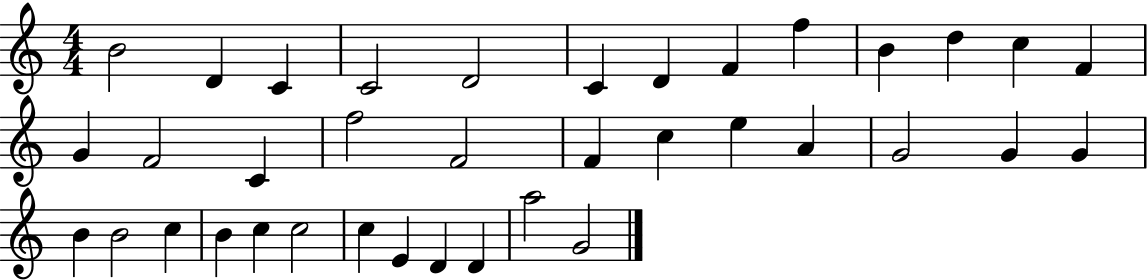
{
  \clef treble
  \numericTimeSignature
  \time 4/4
  \key c \major
  b'2 d'4 c'4 | c'2 d'2 | c'4 d'4 f'4 f''4 | b'4 d''4 c''4 f'4 | \break g'4 f'2 c'4 | f''2 f'2 | f'4 c''4 e''4 a'4 | g'2 g'4 g'4 | \break b'4 b'2 c''4 | b'4 c''4 c''2 | c''4 e'4 d'4 d'4 | a''2 g'2 | \break \bar "|."
}